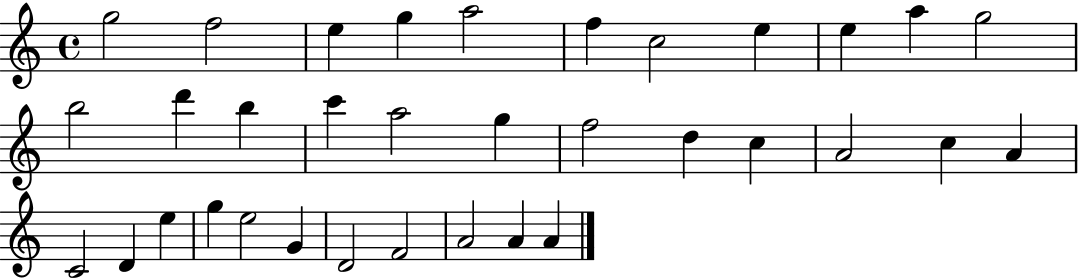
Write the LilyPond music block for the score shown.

{
  \clef treble
  \time 4/4
  \defaultTimeSignature
  \key c \major
  g''2 f''2 | e''4 g''4 a''2 | f''4 c''2 e''4 | e''4 a''4 g''2 | \break b''2 d'''4 b''4 | c'''4 a''2 g''4 | f''2 d''4 c''4 | a'2 c''4 a'4 | \break c'2 d'4 e''4 | g''4 e''2 g'4 | d'2 f'2 | a'2 a'4 a'4 | \break \bar "|."
}